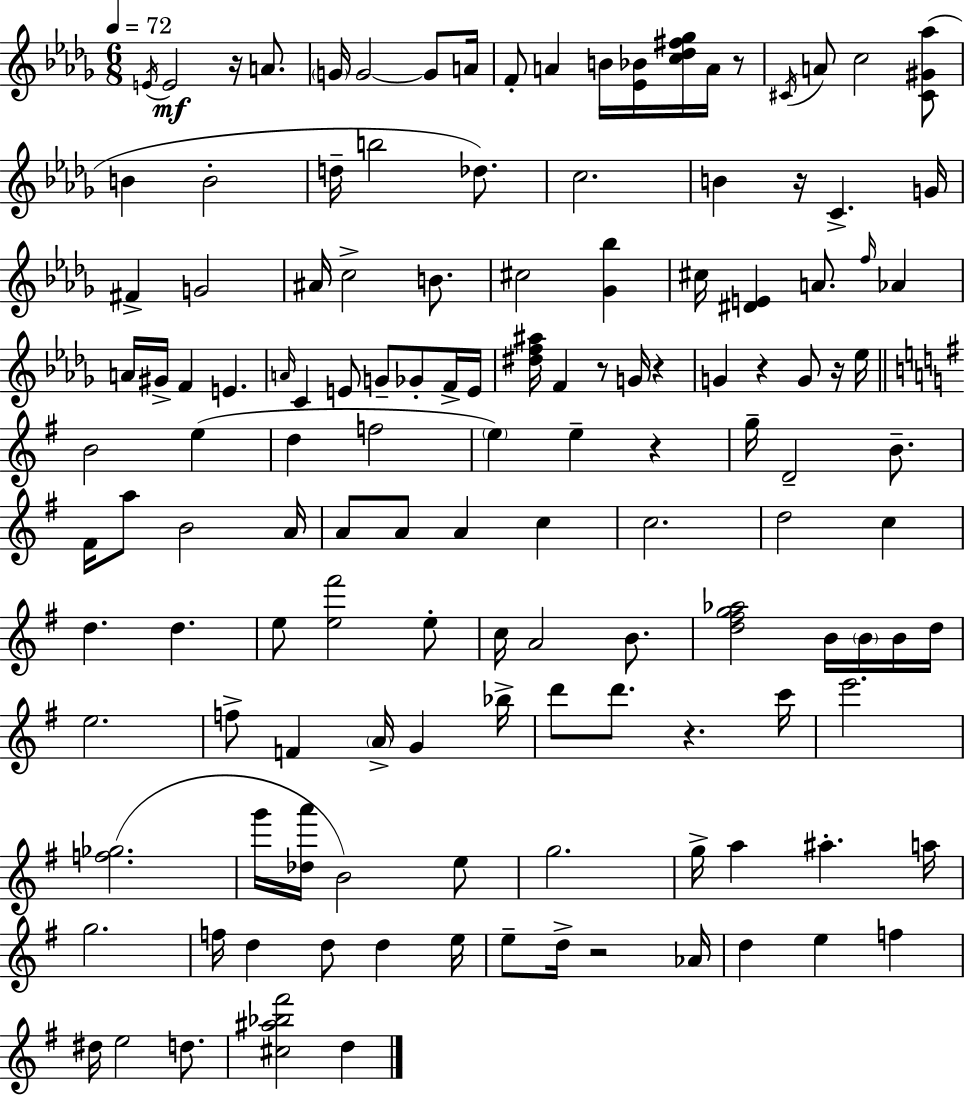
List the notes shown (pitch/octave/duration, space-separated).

{E4/s} E4/h R/s A4/e. G4/s G4/h G4/e A4/s F4/e A4/q B4/s [Eb4,Bb4]/s [C5,Db5,F#5,Gb5]/s A4/s R/e {C#4/s} A4/e C5/h [C#4,G#4,Ab5]/e B4/q B4/h D5/s B5/h Db5/e. C5/h. B4/q R/s C4/q. G4/s F#4/q G4/h A#4/s C5/h B4/e. C#5/h [Gb4,Bb5]/q C#5/s [D#4,E4]/q A4/e. {F5/s} Ab4/q A4/s G#4/s F4/q E4/q. {A4/s} C4/q E4/e G4/e Gb4/e F4/s E4/s [D#5,F5,A#5]/s F4/q R/e G4/s R/q G4/q R/q G4/e R/s Eb5/s B4/h E5/q D5/q F5/h E5/q E5/q R/q G5/s D4/h B4/e. F#4/s A5/e B4/h A4/s A4/e A4/e A4/q C5/q C5/h. D5/h C5/q D5/q. D5/q. E5/e [E5,F#6]/h E5/e C5/s A4/h B4/e. [D5,F#5,G5,Ab5]/h B4/s B4/s B4/s D5/s E5/h. F5/e F4/q A4/s G4/q Bb5/s D6/e D6/e. R/q. C6/s E6/h. [F5,Gb5]/h. G6/s [Db5,A6]/s B4/h E5/e G5/h. G5/s A5/q A#5/q. A5/s G5/h. F5/s D5/q D5/e D5/q E5/s E5/e D5/s R/h Ab4/s D5/q E5/q F5/q D#5/s E5/h D5/e. [C#5,A#5,Bb5,F#6]/h D5/q